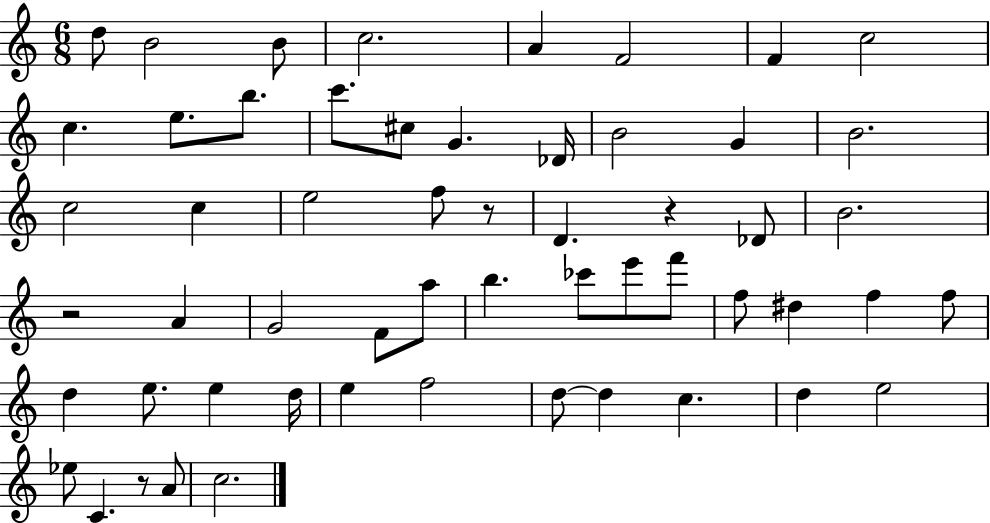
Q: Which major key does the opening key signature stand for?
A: C major